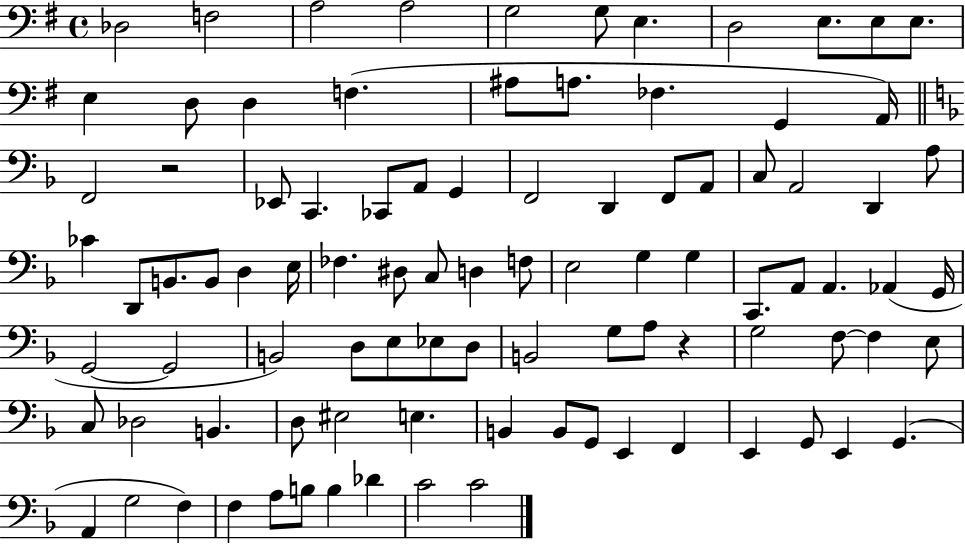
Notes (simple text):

Db3/h F3/h A3/h A3/h G3/h G3/e E3/q. D3/h E3/e. E3/e E3/e. E3/q D3/e D3/q F3/q. A#3/e A3/e. Fb3/q. G2/q A2/s F2/h R/h Eb2/e C2/q. Cb2/e A2/e G2/q F2/h D2/q F2/e A2/e C3/e A2/h D2/q A3/e Cb4/q D2/e B2/e. B2/e D3/q E3/s Fb3/q. D#3/e C3/e D3/q F3/e E3/h G3/q G3/q C2/e. A2/e A2/q. Ab2/q G2/s G2/h G2/h B2/h D3/e E3/e Eb3/e D3/e B2/h G3/e A3/e R/q G3/h F3/e F3/q E3/e C3/e Db3/h B2/q. D3/e E#3/h E3/q. B2/q B2/e G2/e E2/q F2/q E2/q G2/e E2/q G2/q. A2/q G3/h F3/q F3/q A3/e B3/e B3/q Db4/q C4/h C4/h